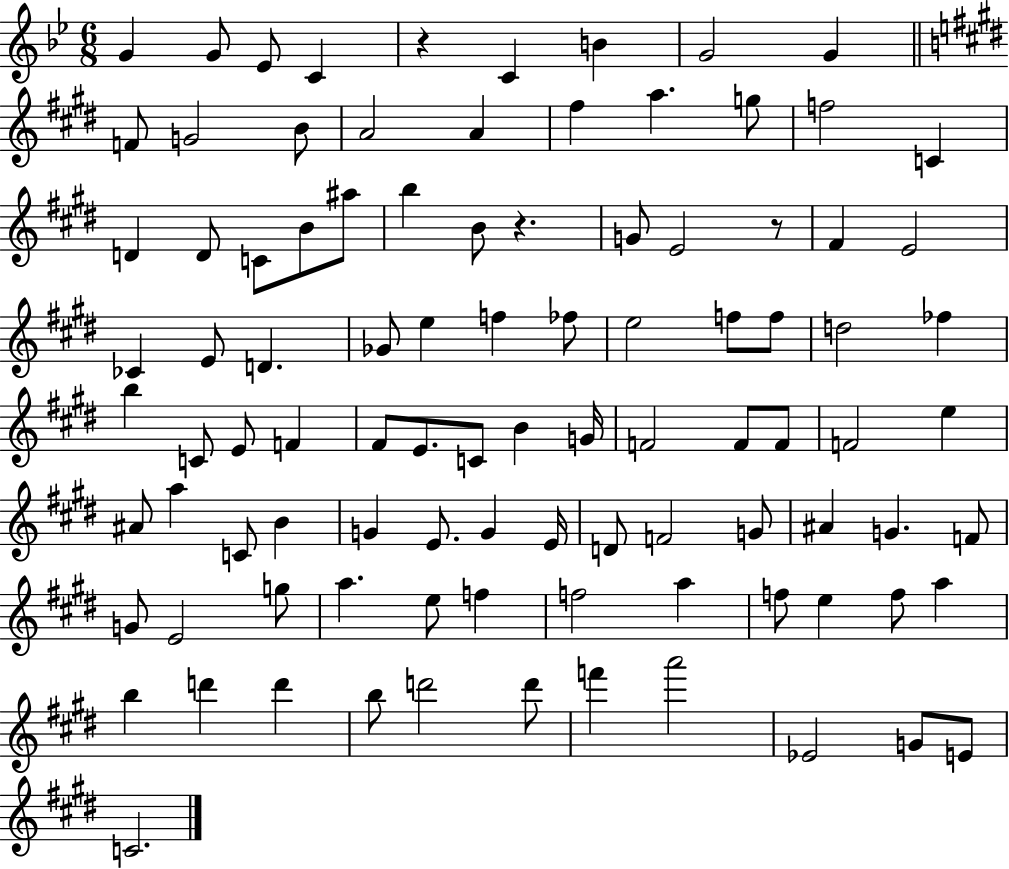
G4/q G4/e Eb4/e C4/q R/q C4/q B4/q G4/h G4/q F4/e G4/h B4/e A4/h A4/q F#5/q A5/q. G5/e F5/h C4/q D4/q D4/e C4/e B4/e A#5/e B5/q B4/e R/q. G4/e E4/h R/e F#4/q E4/h Cb4/q E4/e D4/q. Gb4/e E5/q F5/q Fb5/e E5/h F5/e F5/e D5/h Fb5/q B5/q C4/e E4/e F4/q F#4/e E4/e. C4/e B4/q G4/s F4/h F4/e F4/e F4/h E5/q A#4/e A5/q C4/e B4/q G4/q E4/e. G4/q E4/s D4/e F4/h G4/e A#4/q G4/q. F4/e G4/e E4/h G5/e A5/q. E5/e F5/q F5/h A5/q F5/e E5/q F5/e A5/q B5/q D6/q D6/q B5/e D6/h D6/e F6/q A6/h Eb4/h G4/e E4/e C4/h.